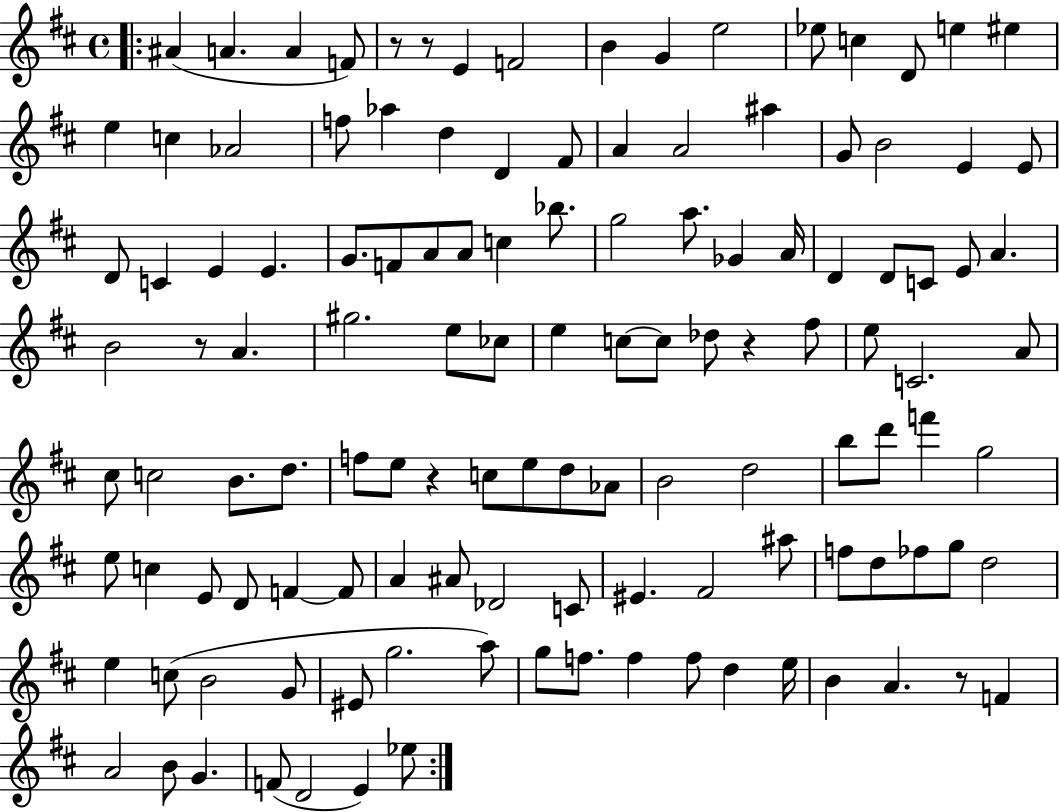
{
  \clef treble
  \time 4/4
  \defaultTimeSignature
  \key d \major
  \repeat volta 2 { \bar ".|:" ais'4( a'4. a'4 f'8) | r8 r8 e'4 f'2 | b'4 g'4 e''2 | ees''8 c''4 d'8 e''4 eis''4 | \break e''4 c''4 aes'2 | f''8 aes''4 d''4 d'4 fis'8 | a'4 a'2 ais''4 | g'8 b'2 e'4 e'8 | \break d'8 c'4 e'4 e'4. | g'8. f'8 a'8 a'8 c''4 bes''8. | g''2 a''8. ges'4 a'16 | d'4 d'8 c'8 e'8 a'4. | \break b'2 r8 a'4. | gis''2. e''8 ces''8 | e''4 c''8~ c''8 des''8 r4 fis''8 | e''8 c'2. a'8 | \break cis''8 c''2 b'8. d''8. | f''8 e''8 r4 c''8 e''8 d''8 aes'8 | b'2 d''2 | b''8 d'''8 f'''4 g''2 | \break e''8 c''4 e'8 d'8 f'4~ f'8 | a'4 ais'8 des'2 c'8 | eis'4. fis'2 ais''8 | f''8 d''8 fes''8 g''8 d''2 | \break e''4 c''8( b'2 g'8 | eis'8 g''2. a''8) | g''8 f''8. f''4 f''8 d''4 e''16 | b'4 a'4. r8 f'4 | \break a'2 b'8 g'4. | f'8( d'2 e'4) ees''8 | }
}